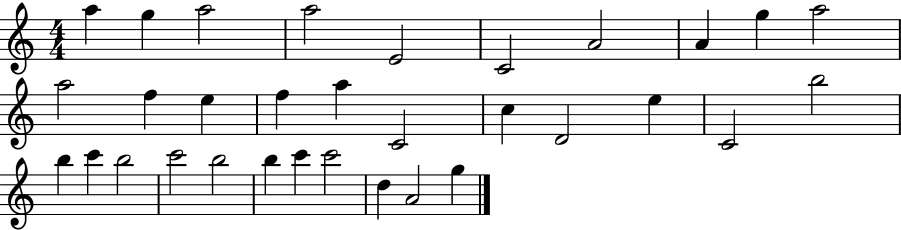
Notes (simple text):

A5/q G5/q A5/h A5/h E4/h C4/h A4/h A4/q G5/q A5/h A5/h F5/q E5/q F5/q A5/q C4/h C5/q D4/h E5/q C4/h B5/h B5/q C6/q B5/h C6/h B5/h B5/q C6/q C6/h D5/q A4/h G5/q